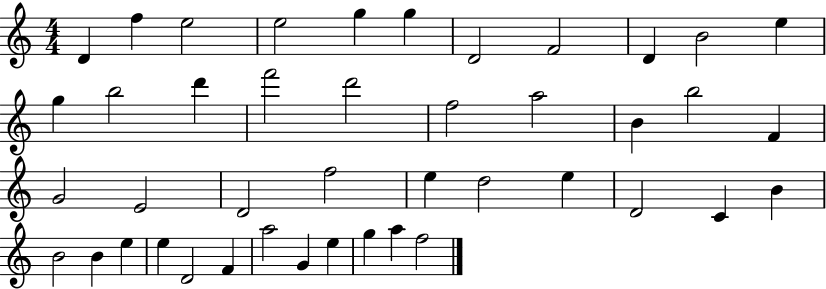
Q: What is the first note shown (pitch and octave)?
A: D4